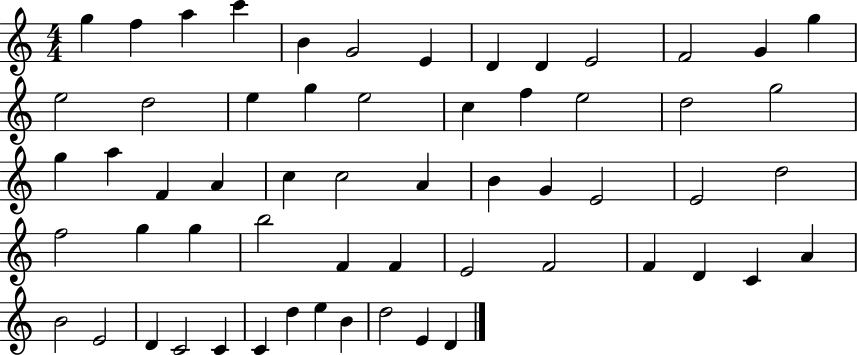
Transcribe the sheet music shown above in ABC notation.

X:1
T:
M:4/4
L:1/8
K:C
g2 f2 a2 c'2 | B2 G4 E2 | D2 D2 E4 | F4 G2 g2 |
e4 d4 | e2 g2 e4 | c2 f2 e4 | d4 g4 |
g2 a2 F2 A2 | c2 c4 A2 | B2 G2 E4 | E4 d4 |
f4 g2 g2 | b4 F2 F2 | E4 F4 | F2 D2 C2 A2 |
B4 E4 | D2 C4 C2 | C2 d2 e2 B2 | d4 E2 D2 |]